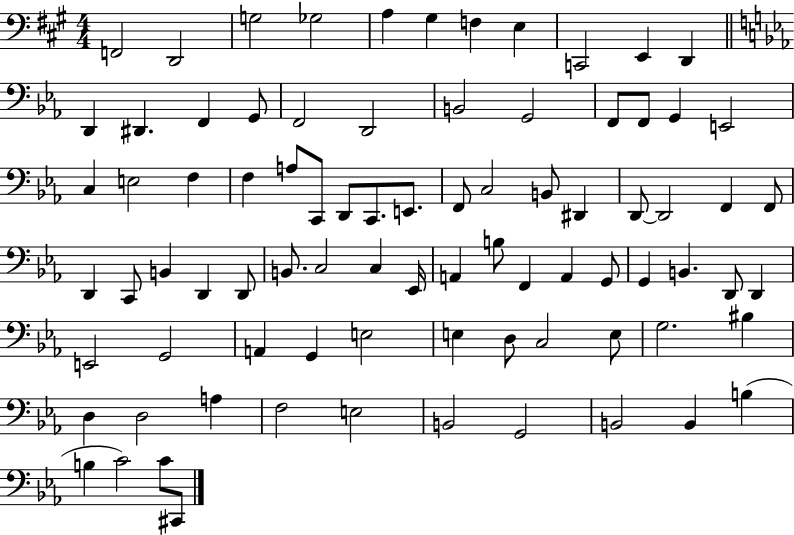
F2/h D2/h G3/h Gb3/h A3/q G#3/q F3/q E3/q C2/h E2/q D2/q D2/q D#2/q. F2/q G2/e F2/h D2/h B2/h G2/h F2/e F2/e G2/q E2/h C3/q E3/h F3/q F3/q A3/e C2/e D2/e C2/e. E2/e. F2/e C3/h B2/e D#2/q D2/e D2/h F2/q F2/e D2/q C2/e B2/q D2/q D2/e B2/e. C3/h C3/q Eb2/s A2/q B3/e F2/q A2/q G2/e G2/q B2/q. D2/e D2/q E2/h G2/h A2/q G2/q E3/h E3/q D3/e C3/h E3/e G3/h. B#3/q D3/q D3/h A3/q F3/h E3/h B2/h G2/h B2/h B2/q B3/q B3/q C4/h C4/e C#2/e